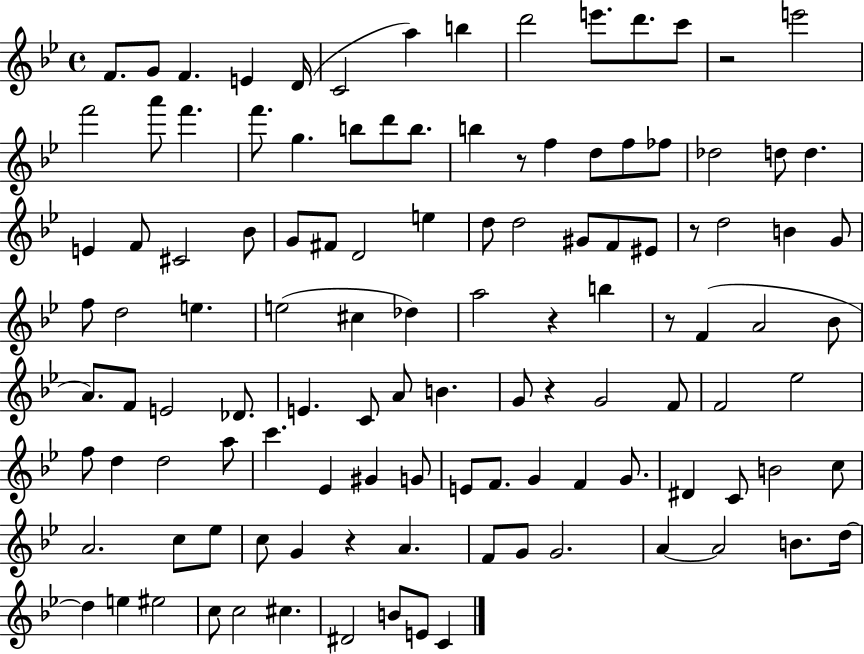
F4/e. G4/e F4/q. E4/q D4/s C4/h A5/q B5/q D6/h E6/e. D6/e. C6/e R/h E6/h F6/h A6/e F6/q. F6/e. G5/q. B5/e D6/e B5/e. B5/q R/e F5/q D5/e F5/e Fb5/e Db5/h D5/e D5/q. E4/q F4/e C#4/h Bb4/e G4/e F#4/e D4/h E5/q D5/e D5/h G#4/e F4/e E#4/e R/e D5/h B4/q G4/e F5/e D5/h E5/q. E5/h C#5/q Db5/q A5/h R/q B5/q R/e F4/q A4/h Bb4/e A4/e. F4/e E4/h Db4/e. E4/q. C4/e A4/e B4/q. G4/e R/q G4/h F4/e F4/h Eb5/h F5/e D5/q D5/h A5/e C6/q. Eb4/q G#4/q G4/e E4/e F4/e. G4/q F4/q G4/e. D#4/q C4/e B4/h C5/e A4/h. C5/e Eb5/e C5/e G4/q R/q A4/q. F4/e G4/e G4/h. A4/q A4/h B4/e. D5/s D5/q E5/q E#5/h C5/e C5/h C#5/q. D#4/h B4/e E4/e C4/q